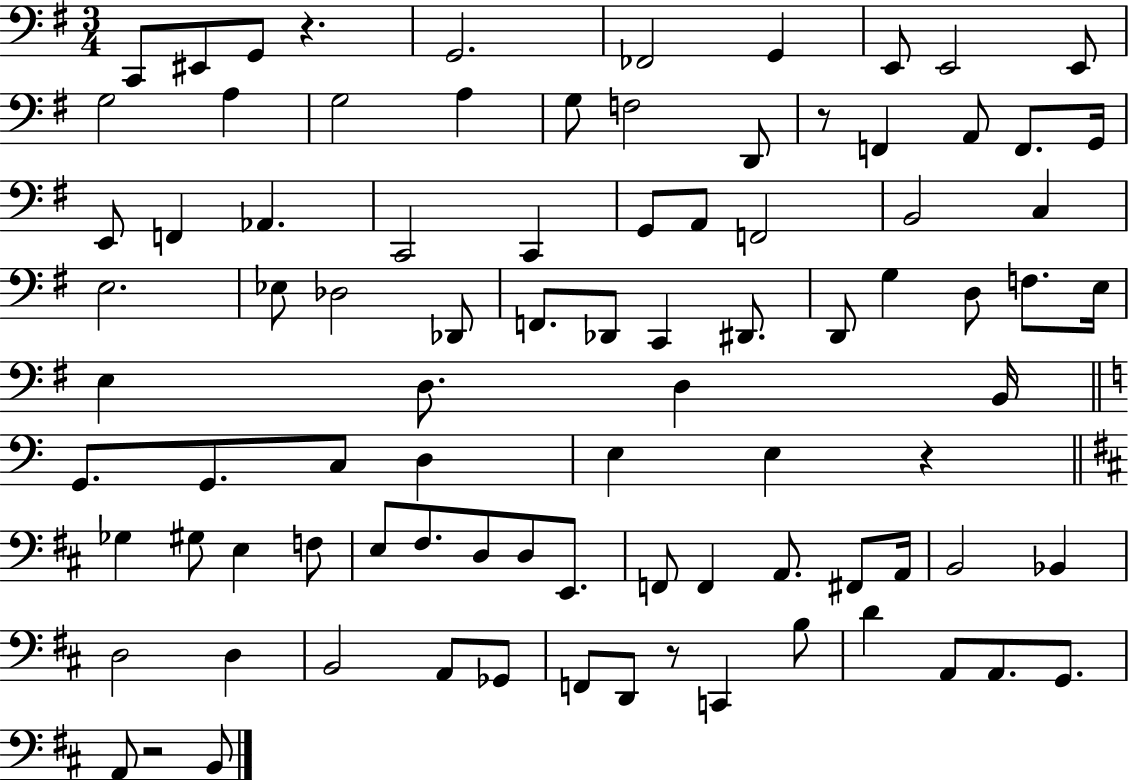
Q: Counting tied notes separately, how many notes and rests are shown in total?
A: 89